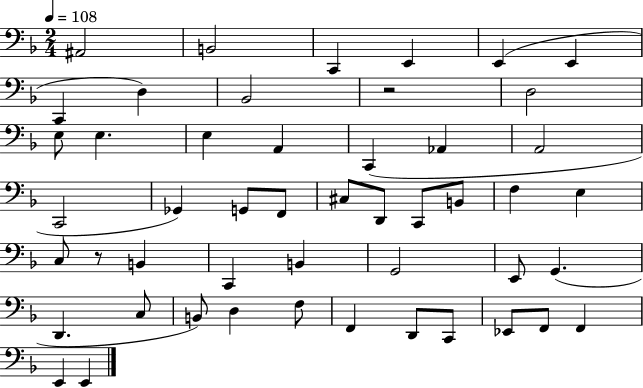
{
  \clef bass
  \numericTimeSignature
  \time 2/4
  \key f \major
  \tempo 4 = 108
  ais,2 | b,2 | c,4 e,4 | e,4( e,4 | \break c,4 d4) | bes,2 | r2 | d2 | \break e8 e4. | e4 a,4 | c,4( aes,4 | a,2 | \break c,2 | ges,4) g,8 f,8 | cis8 d,8 c,8 b,8 | f4 e4 | \break c8 r8 b,4 | c,4 b,4 | g,2 | e,8 g,4.( | \break d,4. c8 | b,8) d4 f8 | f,4 d,8 c,8 | ees,8 f,8 f,4 | \break e,4 e,4 | \bar "|."
}